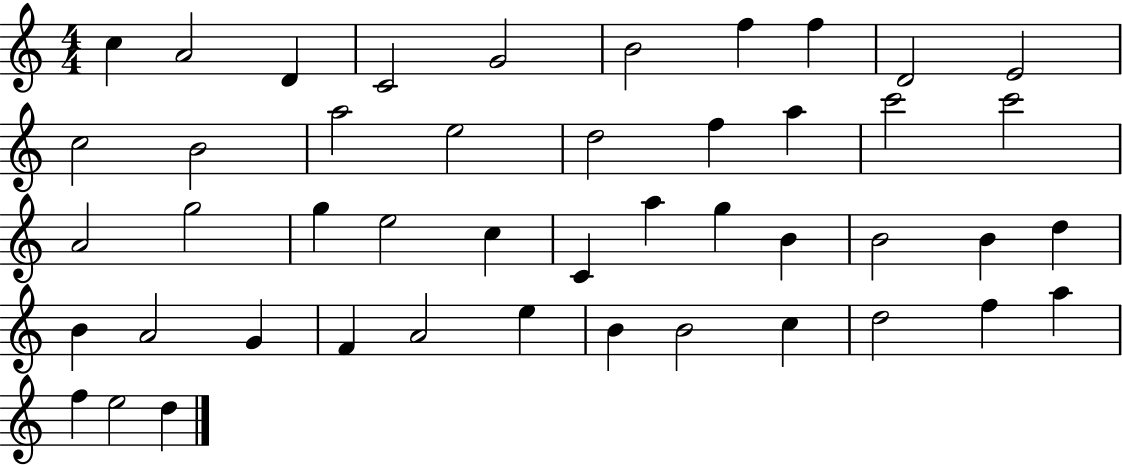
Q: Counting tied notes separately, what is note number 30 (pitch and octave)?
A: B4